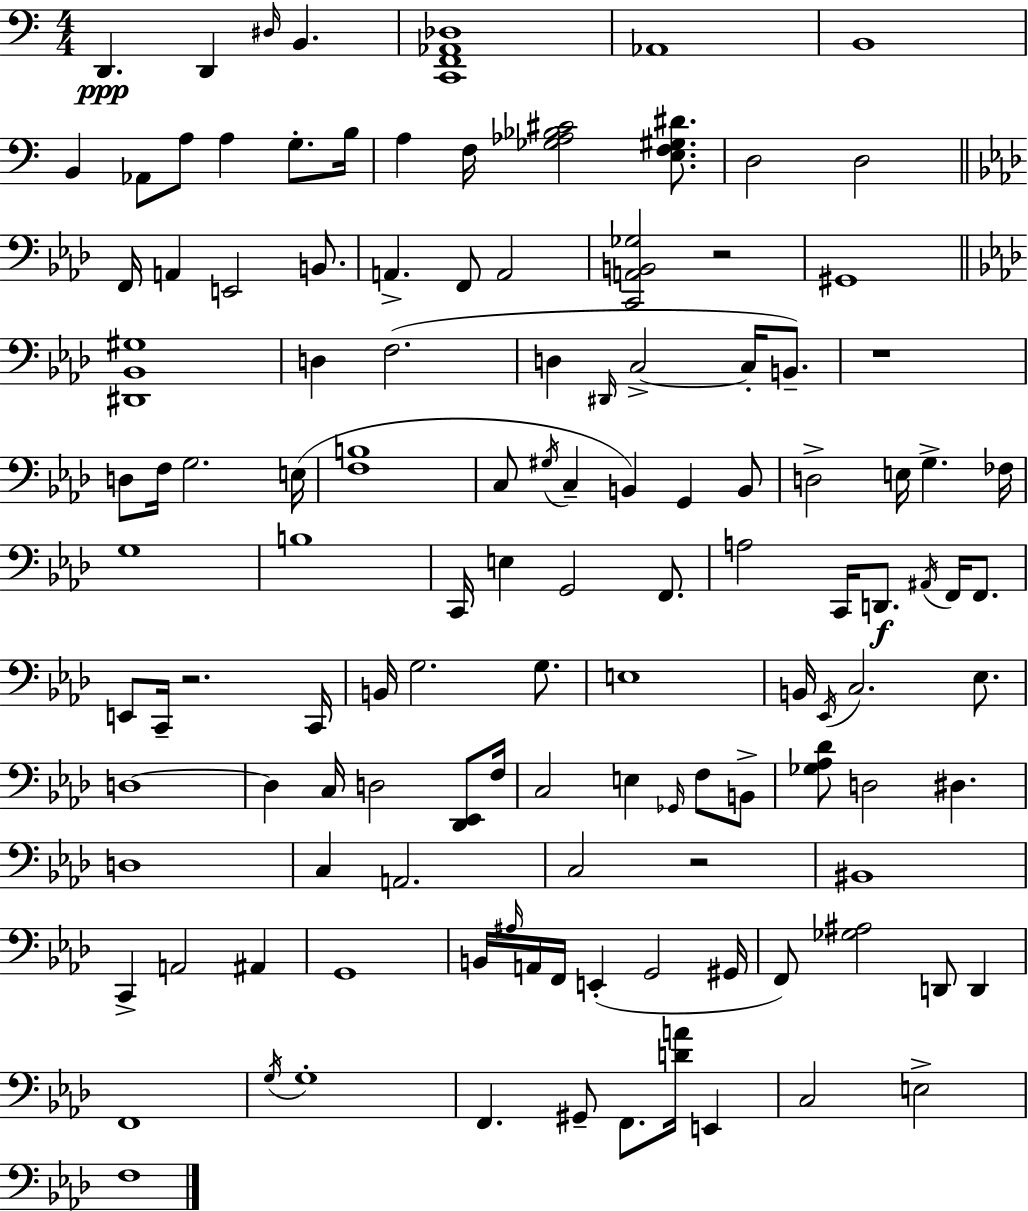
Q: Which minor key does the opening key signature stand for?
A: A minor